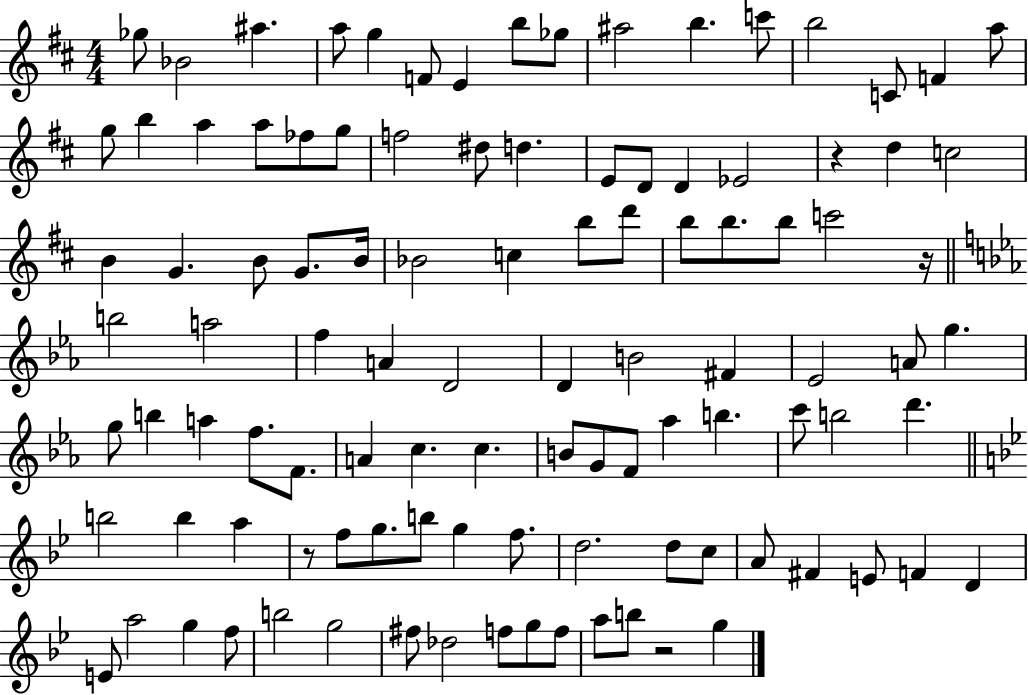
Gb5/e Bb4/h A#5/q. A5/e G5/q F4/e E4/q B5/e Gb5/e A#5/h B5/q. C6/e B5/h C4/e F4/q A5/e G5/e B5/q A5/q A5/e Fb5/e G5/e F5/h D#5/e D5/q. E4/e D4/e D4/q Eb4/h R/q D5/q C5/h B4/q G4/q. B4/e G4/e. B4/s Bb4/h C5/q B5/e D6/e B5/e B5/e. B5/e C6/h R/s B5/h A5/h F5/q A4/q D4/h D4/q B4/h F#4/q Eb4/h A4/e G5/q. G5/e B5/q A5/q F5/e. F4/e. A4/q C5/q. C5/q. B4/e G4/e F4/e Ab5/q B5/q. C6/e B5/h D6/q. B5/h B5/q A5/q R/e F5/e G5/e. B5/e G5/q F5/e. D5/h. D5/e C5/e A4/e F#4/q E4/e F4/q D4/q E4/e A5/h G5/q F5/e B5/h G5/h F#5/e Db5/h F5/e G5/e F5/e A5/e B5/e R/h G5/q